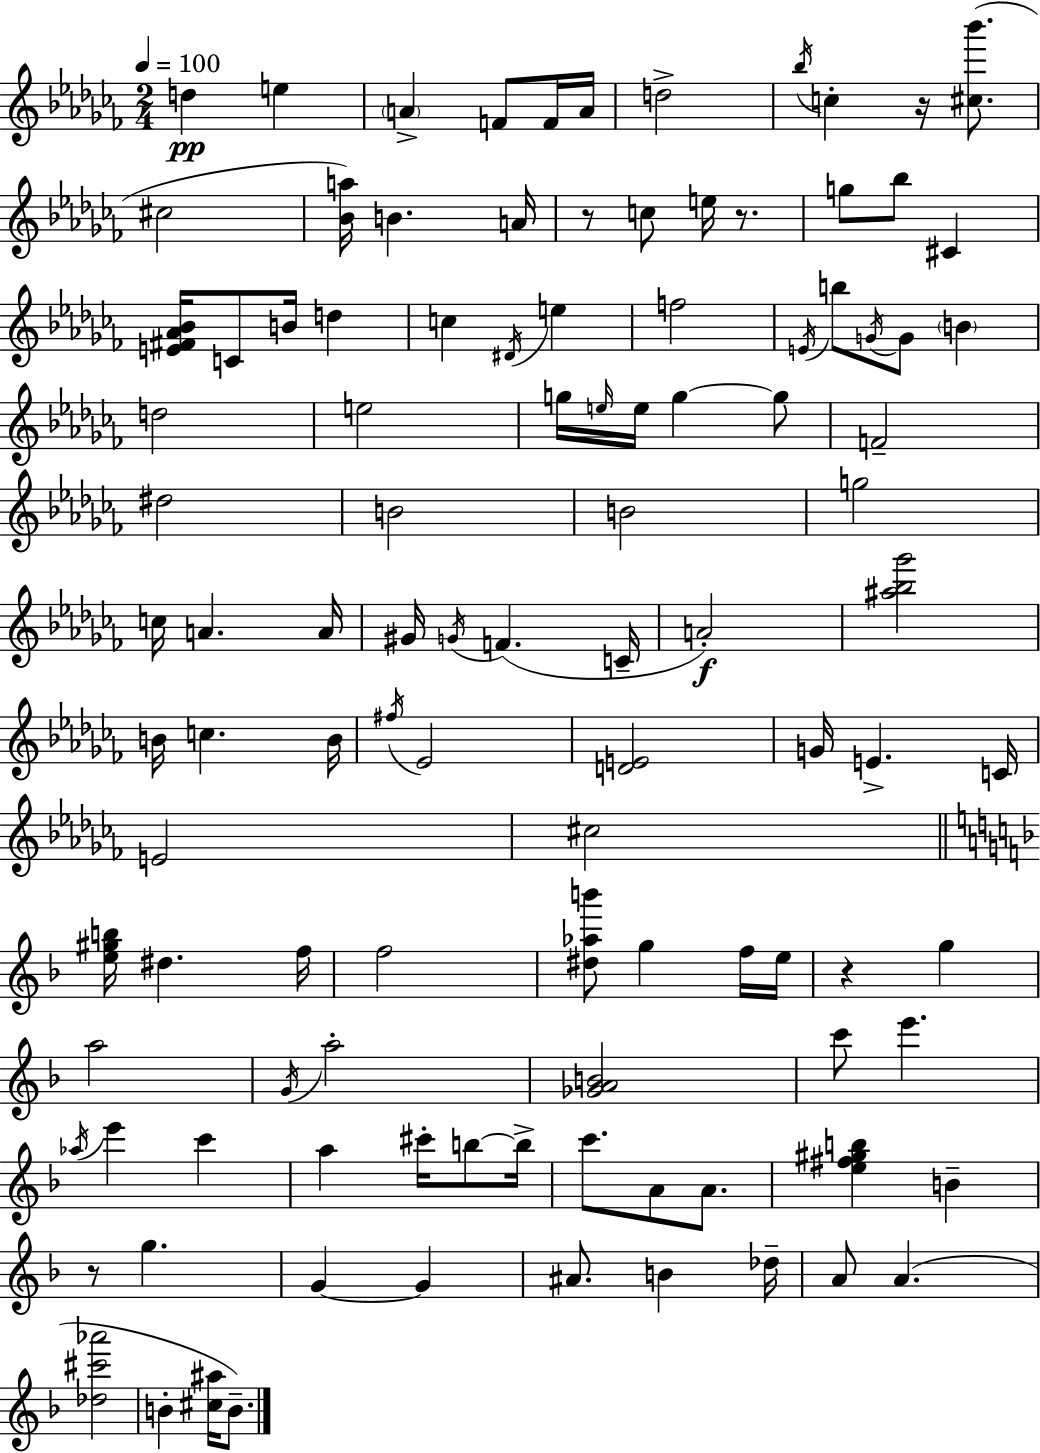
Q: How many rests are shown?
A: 5